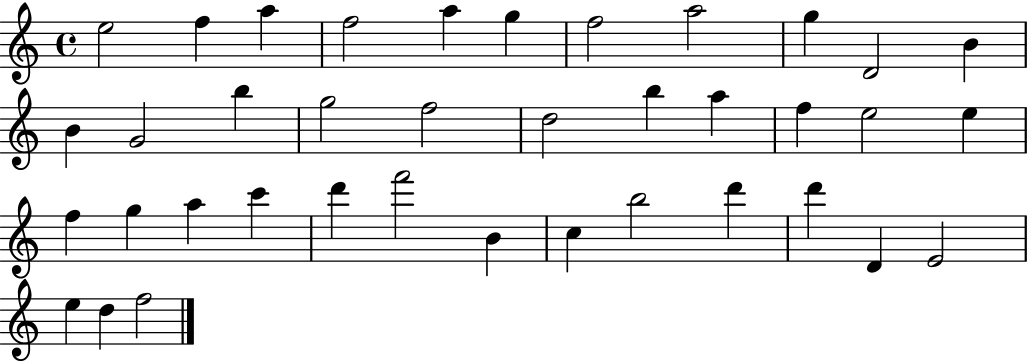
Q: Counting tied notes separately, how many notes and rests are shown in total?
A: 38